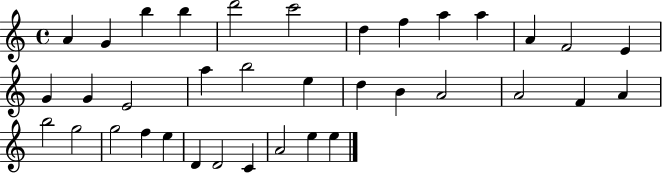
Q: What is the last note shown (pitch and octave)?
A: E5